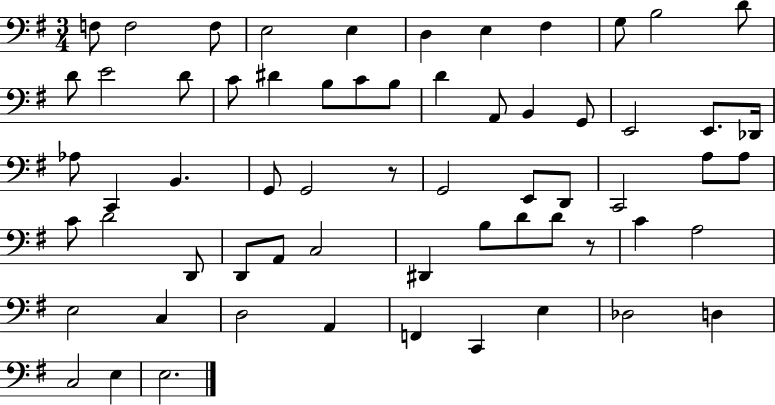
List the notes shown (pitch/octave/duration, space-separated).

F3/e F3/h F3/e E3/h E3/q D3/q E3/q F#3/q G3/e B3/h D4/e D4/e E4/h D4/e C4/e D#4/q B3/e C4/e B3/e D4/q A2/e B2/q G2/e E2/h E2/e. Db2/s Ab3/e C2/q B2/q. G2/e G2/h R/e G2/h E2/e D2/e C2/h A3/e A3/e C4/e D4/h D2/e D2/e A2/e C3/h D#2/q B3/e D4/e D4/e R/e C4/q A3/h E3/h C3/q D3/h A2/q F2/q C2/q E3/q Db3/h D3/q C3/h E3/q E3/h.